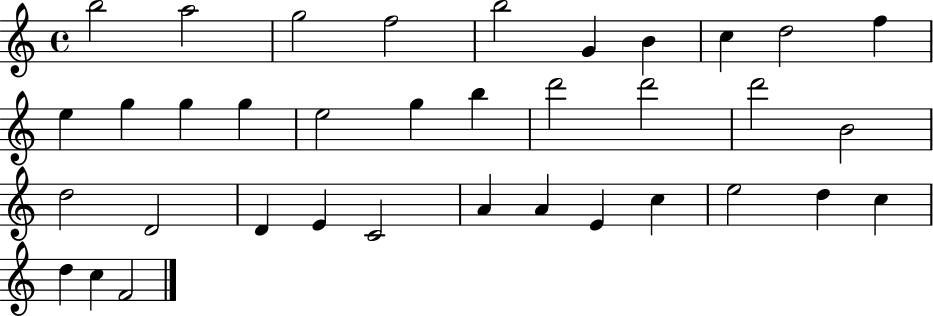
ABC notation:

X:1
T:
M:C
L:1/8
K:C
b4 a4 | g4 f4 | b4 G2 B2 | c2 d4 f2 |
e2 g2 g2 g2 | e4 g2 b2 | d'4 d'4 | d'4 B4 |
d4 D4 | D2 E2 C4 | A2 A2 E2 c2 | e4 d2 c2 |
d2 c2 F4 |]